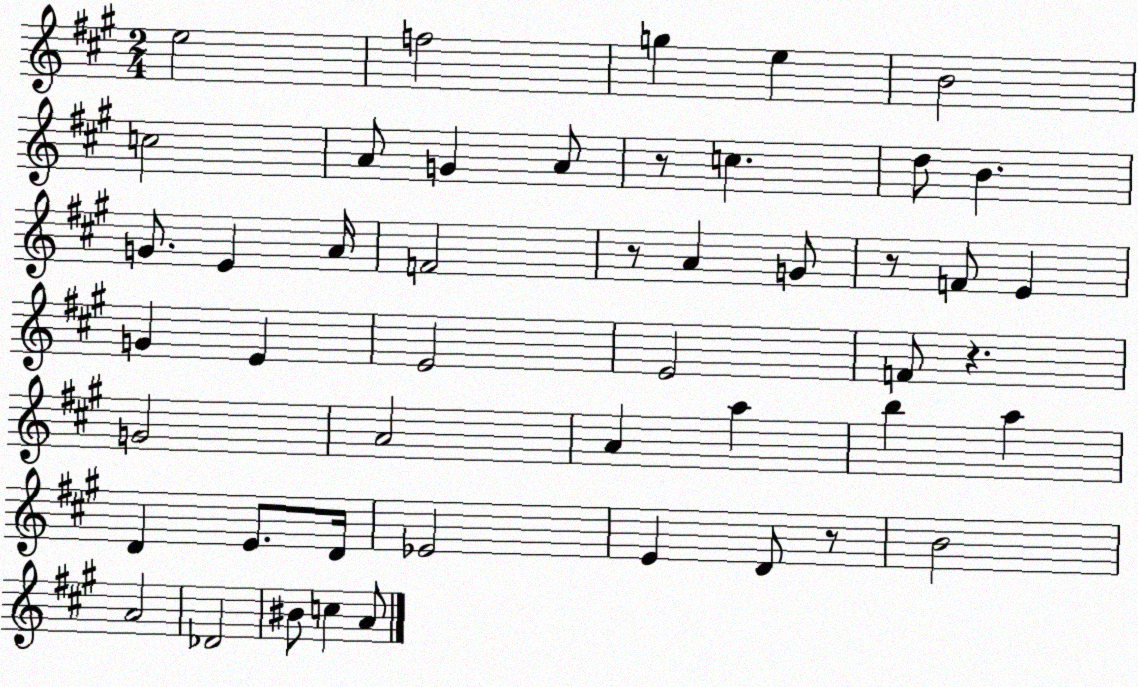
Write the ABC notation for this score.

X:1
T:
M:2/4
L:1/8
K:A
e4 | =f4 | =g2 e2 | B4 |
=c4 | A =G2 A | z =c3 | d B3 |
=G3/2 E2 A/2 | =F4 | z A2 =G | z =F E2 |
=G2 E2 | E4 | E4 | =F z3 |
=G4 | A4 | A2 a2 | b2 a2 |
D2 E3/2 D/2 | _E4 | E2 D z | B4 |
A4 | _D4 | ^B =c2 A |]